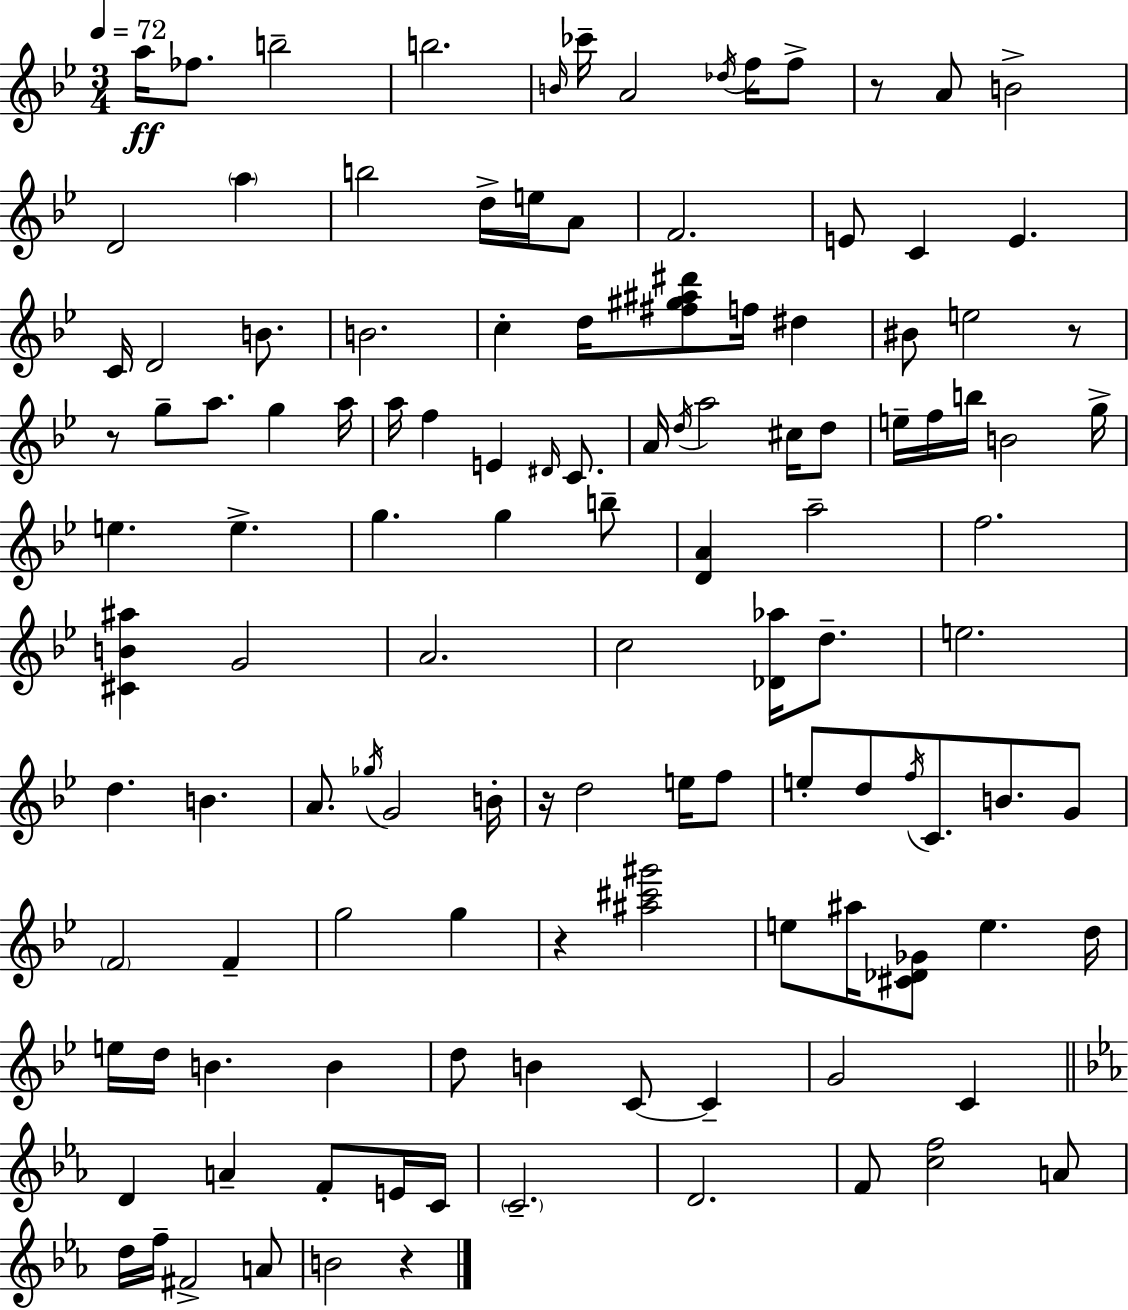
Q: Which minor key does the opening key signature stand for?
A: G minor